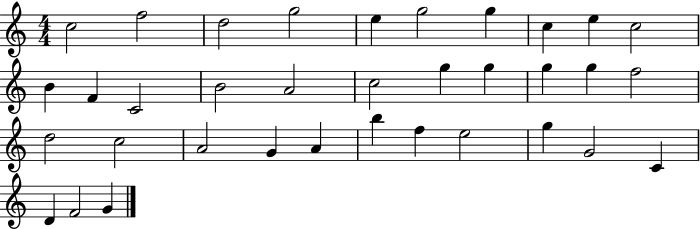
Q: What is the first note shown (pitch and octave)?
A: C5